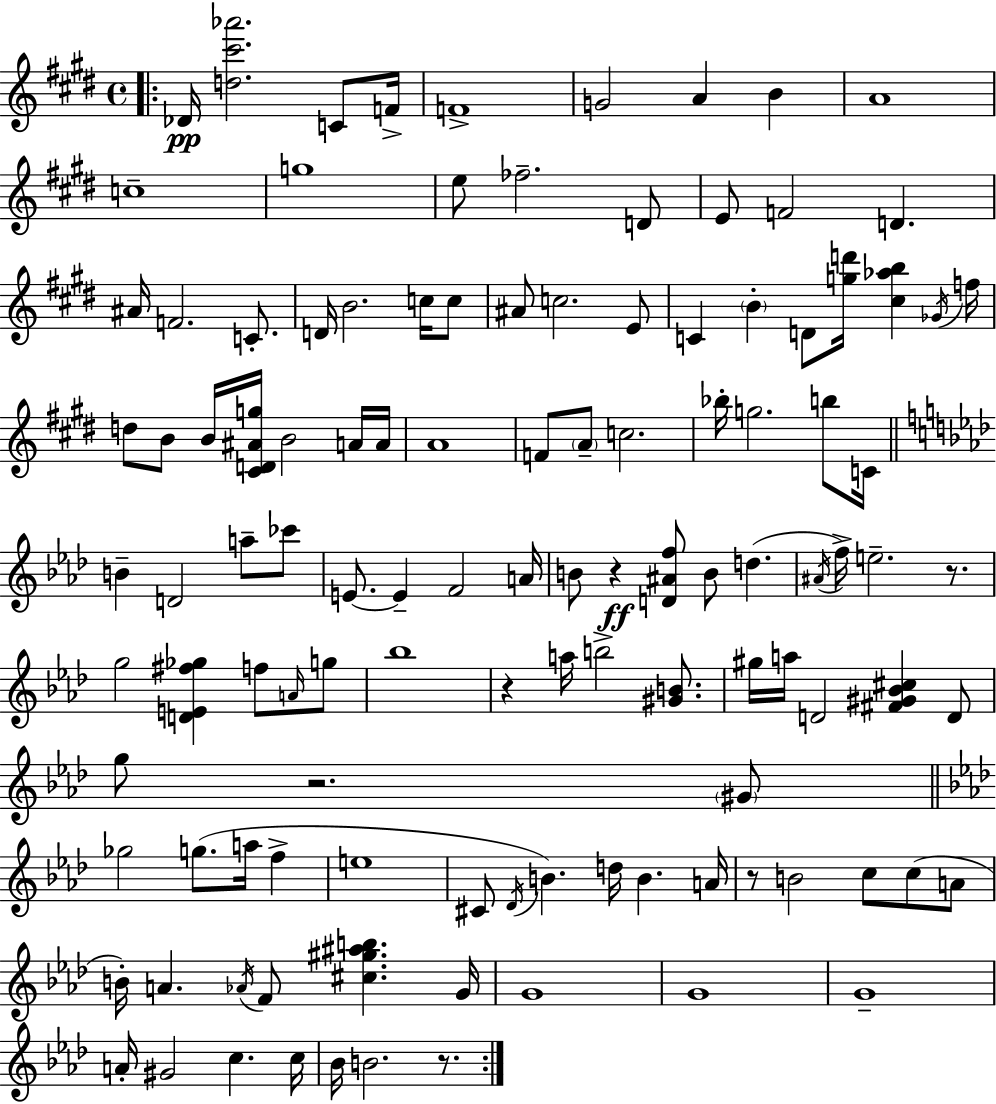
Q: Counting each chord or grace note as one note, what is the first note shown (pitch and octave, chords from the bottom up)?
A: Db4